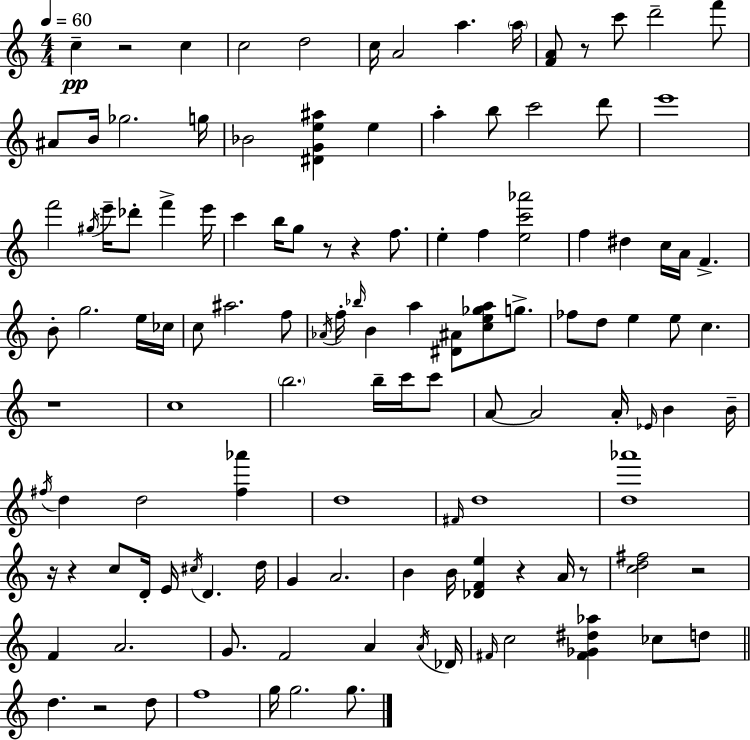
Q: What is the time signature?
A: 4/4